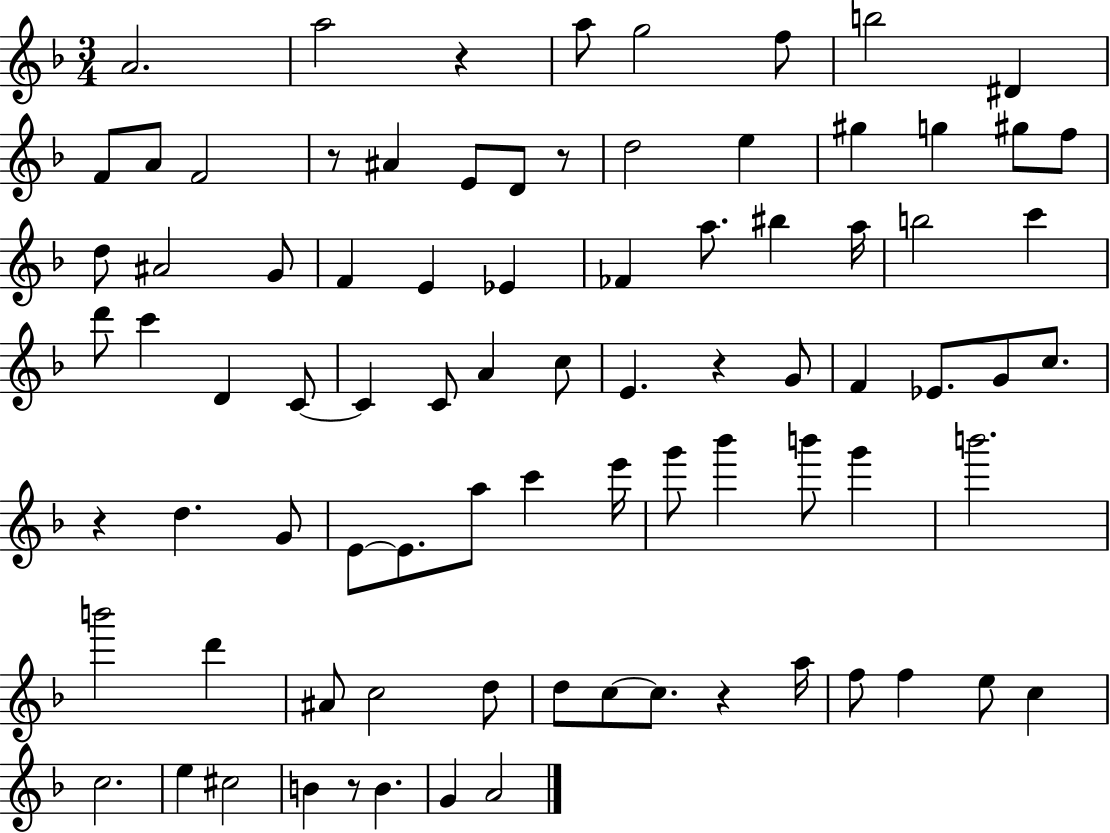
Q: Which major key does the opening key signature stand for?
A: F major